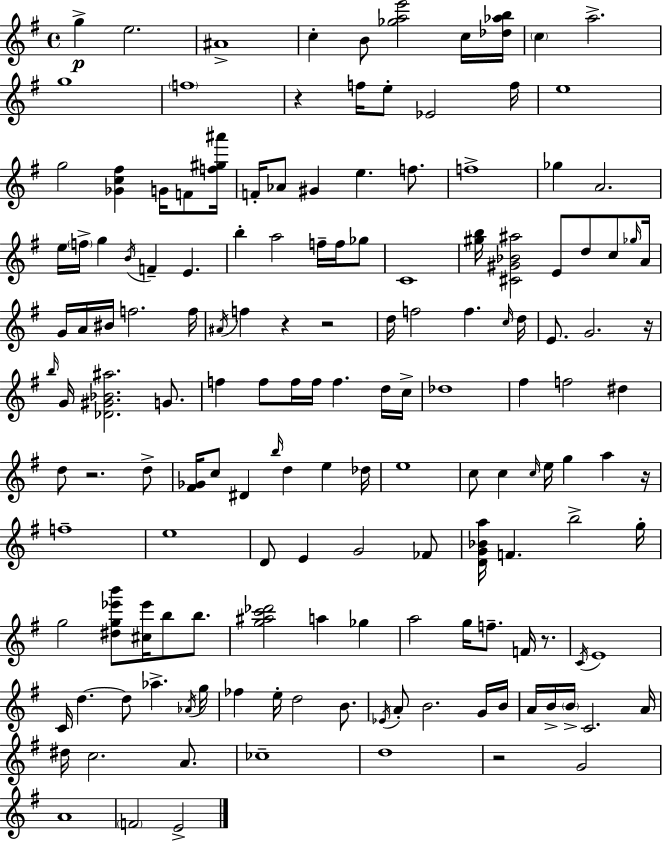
G5/q E5/h. A#4/w C5/q B4/e [Gb5,A5,E6]/h C5/s [Db5,Ab5,B5]/s C5/q A5/h. G5/w F5/w R/q F5/s E5/e Eb4/h F5/s E5/w G5/h [Gb4,C5,F#5]/q G4/s F4/e [F5,G#5,A#6]/s F4/s Ab4/e G#4/q E5/q. F5/e. F5/w Gb5/q A4/h. E5/s F5/s G5/q {B4/s} F4/q E4/q. B5/q A5/h F5/s F5/s Gb5/e C4/w [G#5,B5]/s [C#4,G#4,Bb4,A#5]/h E4/e D5/e C5/e {Gb5/s} A4/s G4/s A4/s B#4/s F5/h. F5/s {A#4/s} F5/q R/q R/h D5/s F5/h F5/q. {C5/s} D5/s E4/e. G4/h. R/s {B5/s} G4/s [Db4,G#4,Bb4,A#5]/h. G4/e. F5/q F5/e F5/s F5/s F5/q. D5/s C5/s Db5/w F#5/q F5/h D#5/q D5/e R/h. D5/e [F#4,Gb4]/s C5/e D#4/q {B5/s} D5/q E5/q Db5/s E5/w C5/e C5/q {C5/s} E5/s G5/q A5/q R/s F5/w E5/w D4/e E4/q G4/h Fb4/e [D4,G4,Bb4,A5]/s F4/q. B5/h G5/s G5/h [D#5,G5,Eb6,B6]/e [C#5,Eb6]/s B5/e B5/e. [G5,A#5,C6,Db6]/h A5/q Gb5/q A5/h G5/s F5/e. F4/s R/e. {C4/s} E4/w C4/s D5/q. D5/e Ab5/q. {Ab4/s} G5/s Fb5/q E5/s D5/h B4/e. {Eb4/s} A4/e B4/h. G4/s B4/s A4/s B4/s B4/s C4/h. A4/s D#5/s C5/h. A4/e. Cb5/w D5/w R/h G4/h A4/w F4/h E4/h